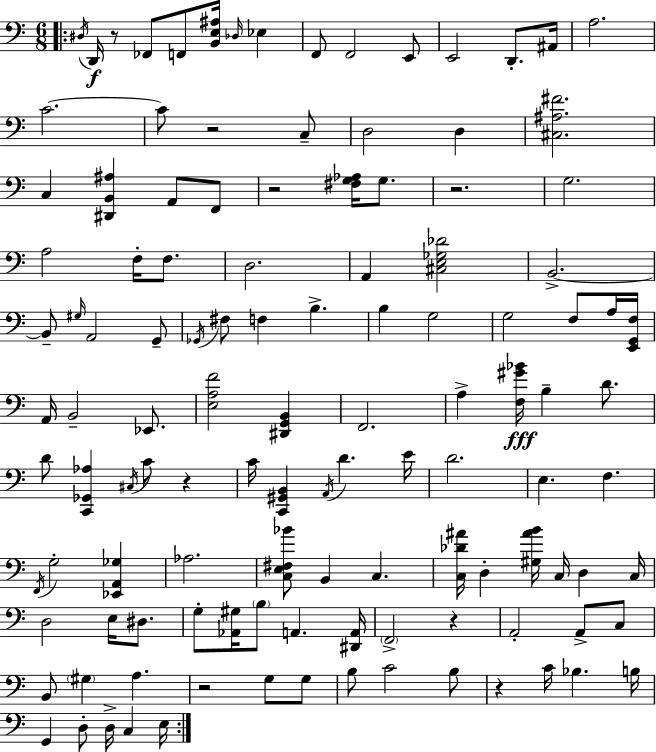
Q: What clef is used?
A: bass